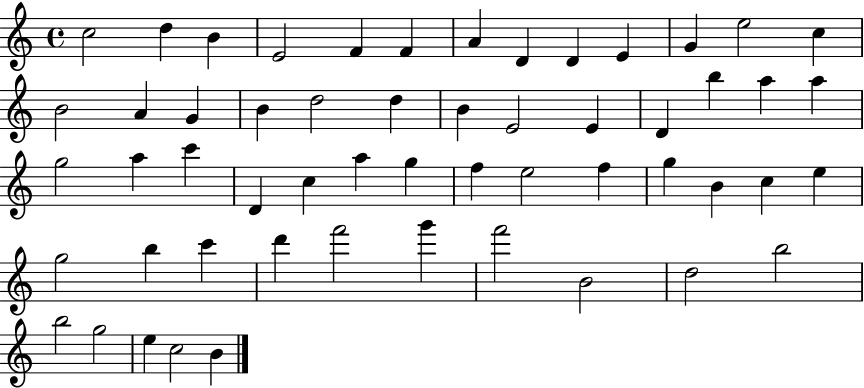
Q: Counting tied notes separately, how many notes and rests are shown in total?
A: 55